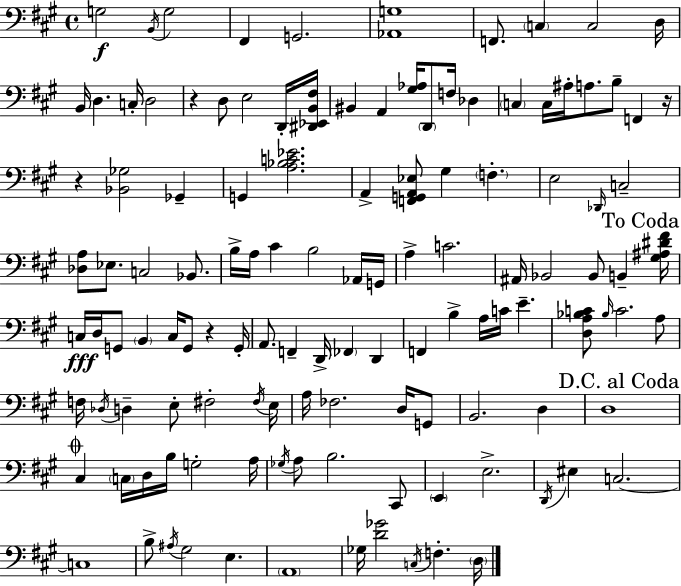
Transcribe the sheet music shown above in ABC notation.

X:1
T:
M:C
L:1/8
K:A clef=bass
!f!=G,4 {/B,,/2} =G,4 | F,,2 =G,,6 | [_A,,=G,]8 | =F,,3/2 =C,2 =C,4 D,/2 |
B,,/2 D,3 .=C,/2 D,4 | z2 D, E,4 .D,,/2 [^D,,_E,,B,,F,]/2 | ^B,,2 A,,2 [G,_A,]/2 D,, =F,/2 _D,2 | =C,2 =C,/2 .^A,/2 =A,3/2 !tenuto!B, =F,,2 z/2 |
z2 [_B,,_G,]4 !tenuto!_G,,2 | =G,,2 [A,_B,=C_E]6 | !accent!A,,2 [=F,,=G,,A,,_E,] ^G,2 .=F,3 | E,4 {_D,,/2} !tenuto!=C,4 |
[_D,A,] _E,3/2 =C,4 _B,,3/2 | !accent!B,/2 A,/2 C2 B,4 _A,,/2 =G,,/2 | !accent!A,2 =C6 | ^A,,/2 _B,,4 _B,, !tenuto!=B,,2 [G,^A,^DF]/2 "^To Coda"|
!fff!=C,/2 D,/2 =G,, B,,2 =C,/2 =G,, z2 .=G,,/2 | A,,3/2 !tenuto!=F,,2 !accent!D,,/2 _F,,2 D,,2 | =F,,2 !accent!B,2 A,/2 =C/2 !tenuto!E3 | [D,A,_B,=C] {_B,/2} =C6 A, |
=F,/2 {/_D,/2} !tenuto!=D,2 .E, .^F,4 {/^F,/2} E,/2 | A,/2 _F,6 D,/2 =G,, | B,,6 D,2 | D,8 "^D.C. al Coda"|
!coda!C,2 =C,/2 D,/2 B,/2 .=G,4 A,/2 | {/_G,/2} A, B,6 C,, | E,,2 !accent!E,6 | {/D,,/2} ^E,2 =C,6- |
=C,8 | !accent!B, {/^A,/2} G,4 E,3 | A,,8 | _G,/2 [D_G]4 {/=C,/2} .=F,3 D,/2 |]